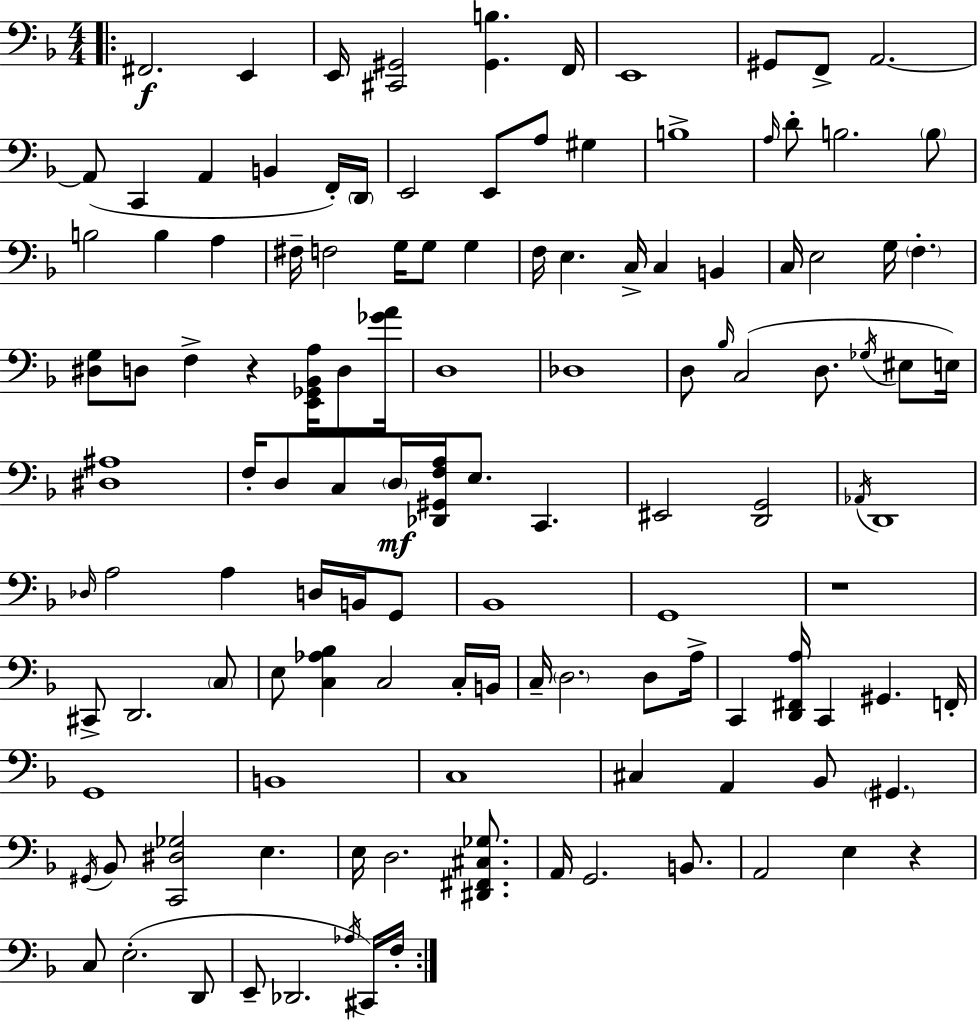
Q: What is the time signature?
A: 4/4